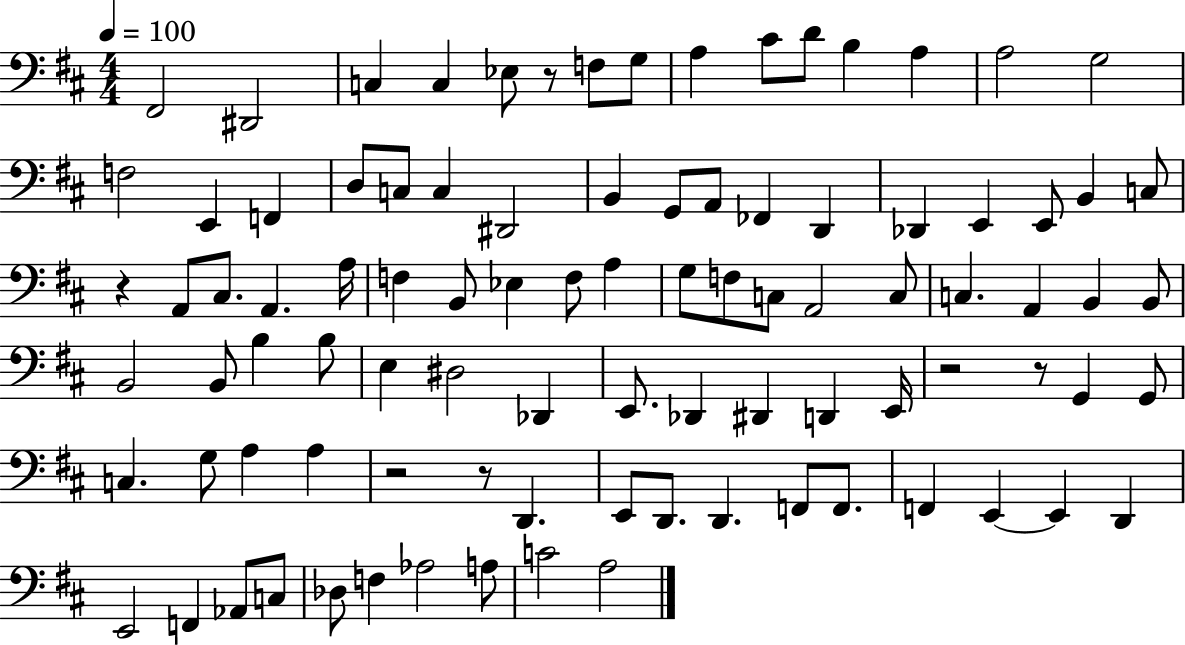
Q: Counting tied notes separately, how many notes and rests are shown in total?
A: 93